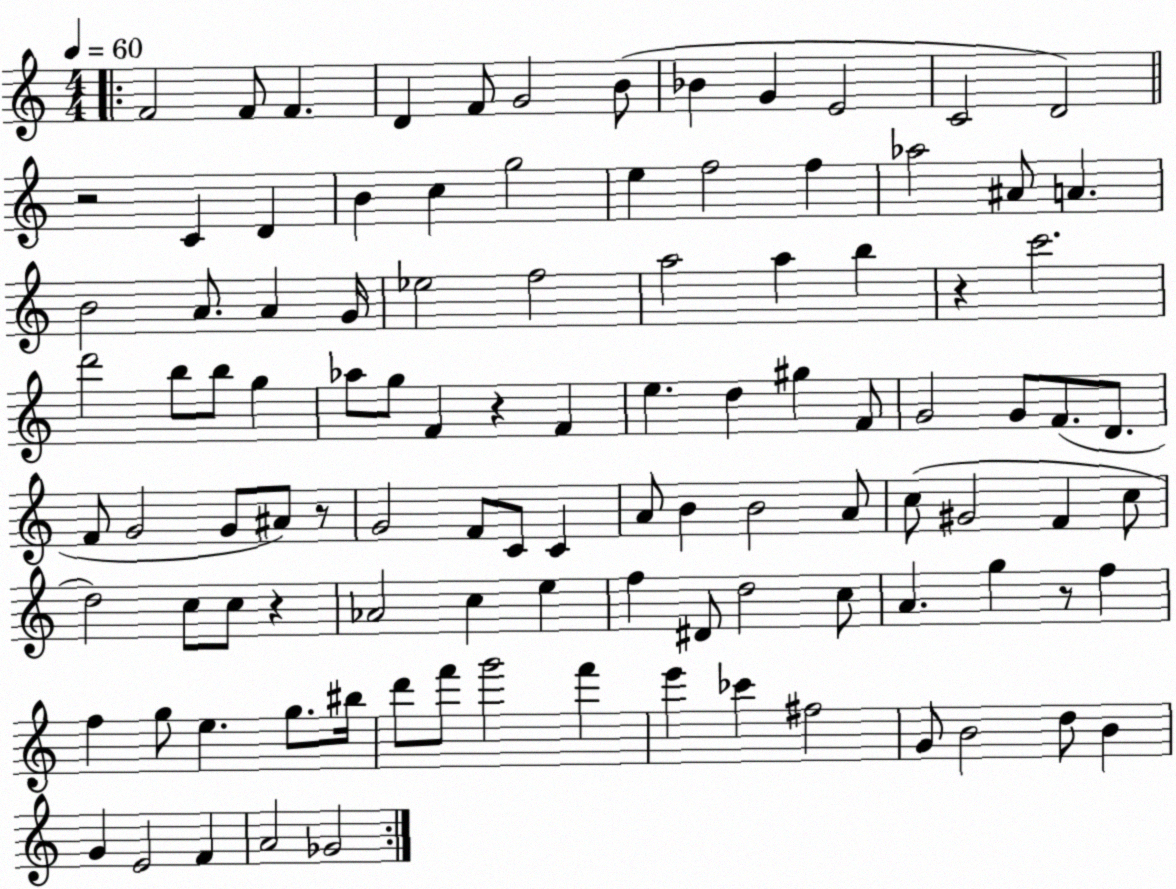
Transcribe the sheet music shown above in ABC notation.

X:1
T:
M:4/4
L:1/8
Q:1/4=60
K:C
|: F4 F F3 | D2 F G4 (B | _B2 G2 E4 | C4 D4) ||
K:C
z4 C2 D2 | B2 c2 g4 | e2 f4 f2 | _a4 ^A =A3 |
B4 A3/2 A2 G/2 | _e4 f4 | a4 a2 b2 | z2 c'6 |
d'4 b b g2 | _a g F2 z2 F2 | e3 d2 ^g2 F | G4 G (F3/2 D3/2 |
F G4 G ^A) z | G4 F C C2 | A B2 B4 A | (c ^G4 F2 c |
d4) c c z2 | _A4 c2 e2 | f2 ^D =d4 c | A3 g2 z f2 |
f2 g e3 g3/2 ^b/2 | d' f' g'4 f'2 | e'2 _c'2 ^f4 | G B4 d B2 |
G2 E4 F2 | A4 _G4 :|